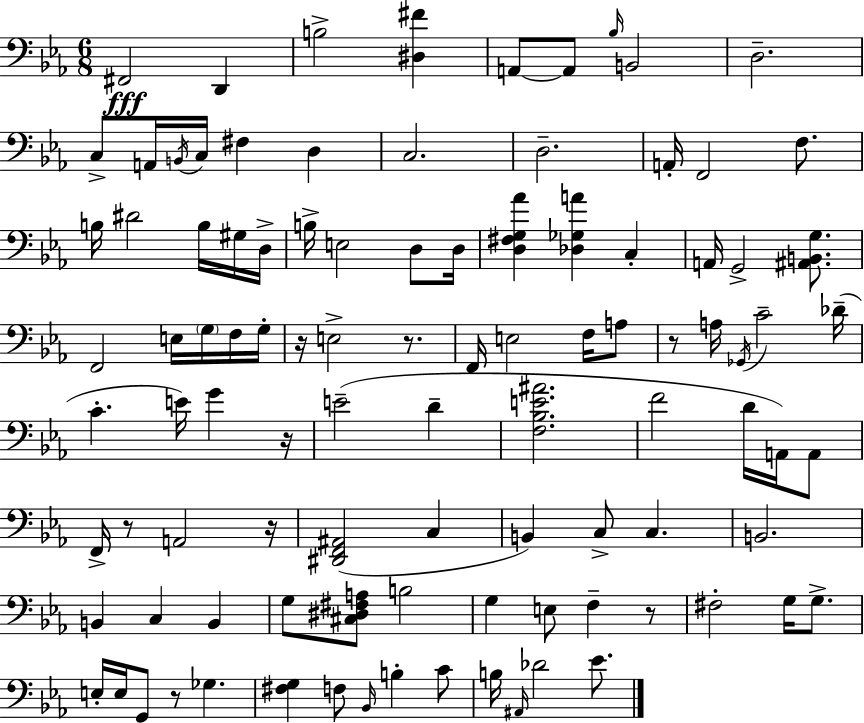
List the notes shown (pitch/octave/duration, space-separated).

F#2/h D2/q B3/h [D#3,F#4]/q A2/e A2/e {Bb3/s} B2/h D3/h. C3/e A2/s {B2/s} C3/s F#3/q D3/q C3/h. D3/h. A2/s F2/h F3/e. B3/s D#4/h B3/s G#3/s D3/s B3/s E3/h D3/e D3/s [D3,F#3,G3,Ab4]/q [Db3,Gb3,A4]/q C3/q A2/s G2/h [A#2,B2,G3]/e. F2/h E3/s G3/s F3/s G3/s R/s E3/h R/e. F2/s E3/h F3/s A3/e R/e A3/s {Gb2/s} C4/h Db4/s C4/q. E4/s G4/q R/s E4/h D4/q [F3,Bb3,E4,A#4]/h. F4/h D4/s A2/s A2/e F2/s R/e A2/h R/s [D#2,F2,A#2]/h C3/q B2/q C3/e C3/q. B2/h. B2/q C3/q B2/q G3/e [C#3,D#3,F#3,A3]/e B3/h G3/q E3/e F3/q R/e F#3/h G3/s G3/e. E3/s E3/s G2/e R/e Gb3/q. [F#3,G3]/q F3/e {Bb2/s} B3/q C4/e B3/s {A#2/s} Db4/h Eb4/e.